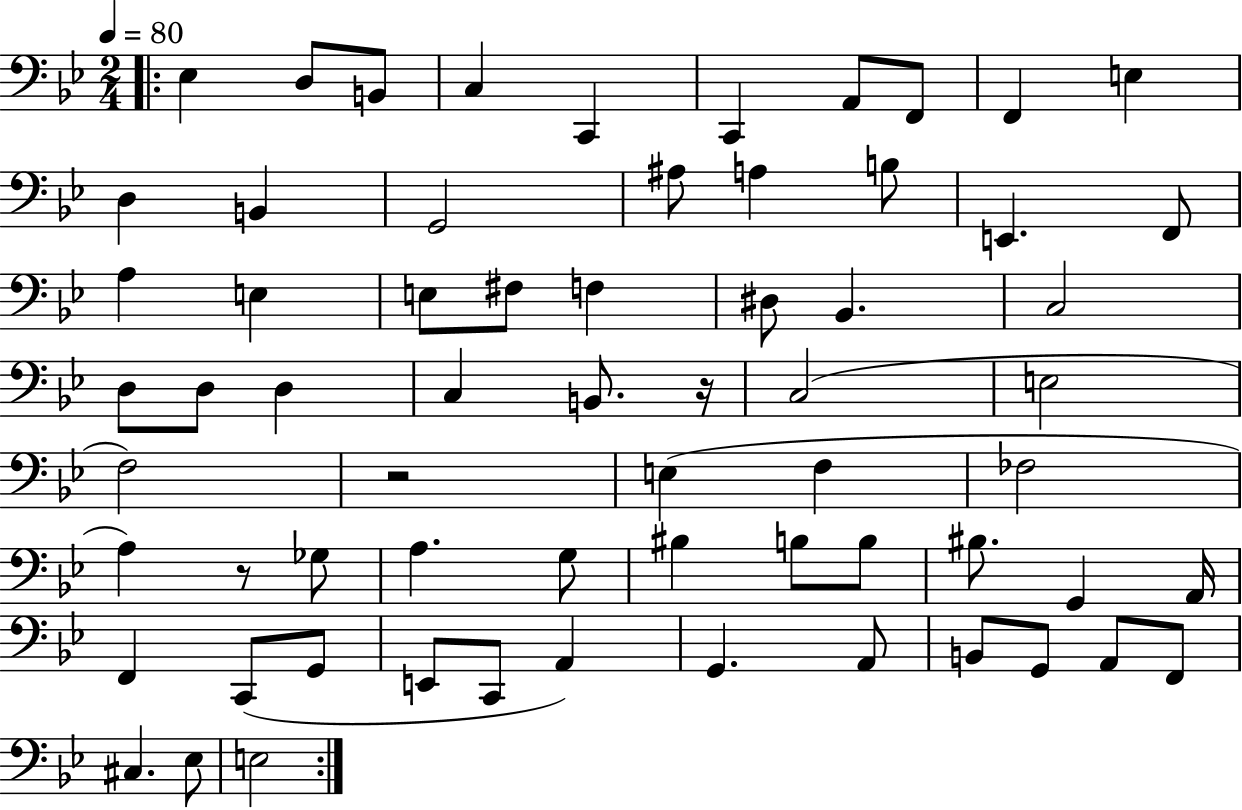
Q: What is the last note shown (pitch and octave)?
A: E3